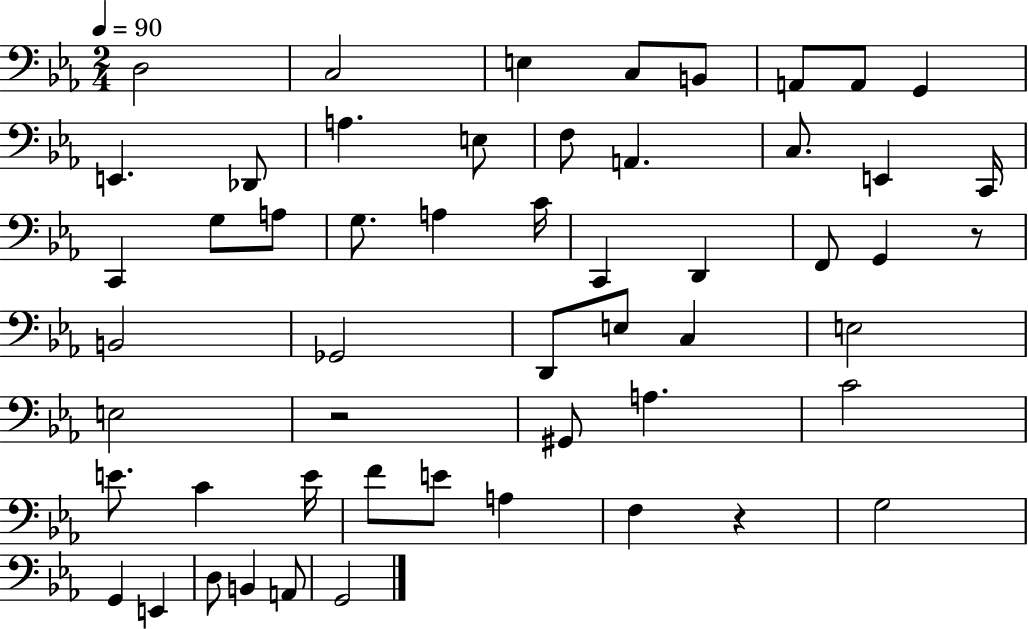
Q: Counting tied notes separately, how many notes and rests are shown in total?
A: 54